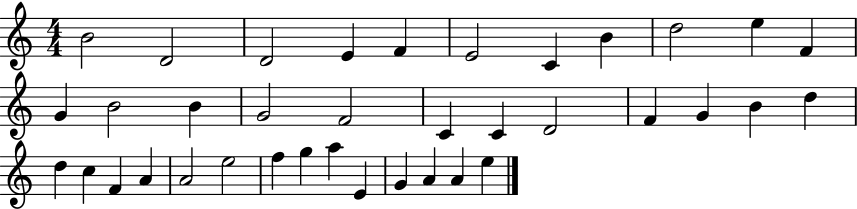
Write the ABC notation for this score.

X:1
T:
M:4/4
L:1/8
K:C
B4 D4 | D4 E2 F2 | E4 C2 B2 | d4 e2 F2 |
G2 B4 B2 | G4 F4 | C2 C2 D4 | F2 G2 B2 d2 |
d2 c2 F2 A2 | A4 e4 | f2 g2 a2 E2 | G2 A2 A2 e2 |]